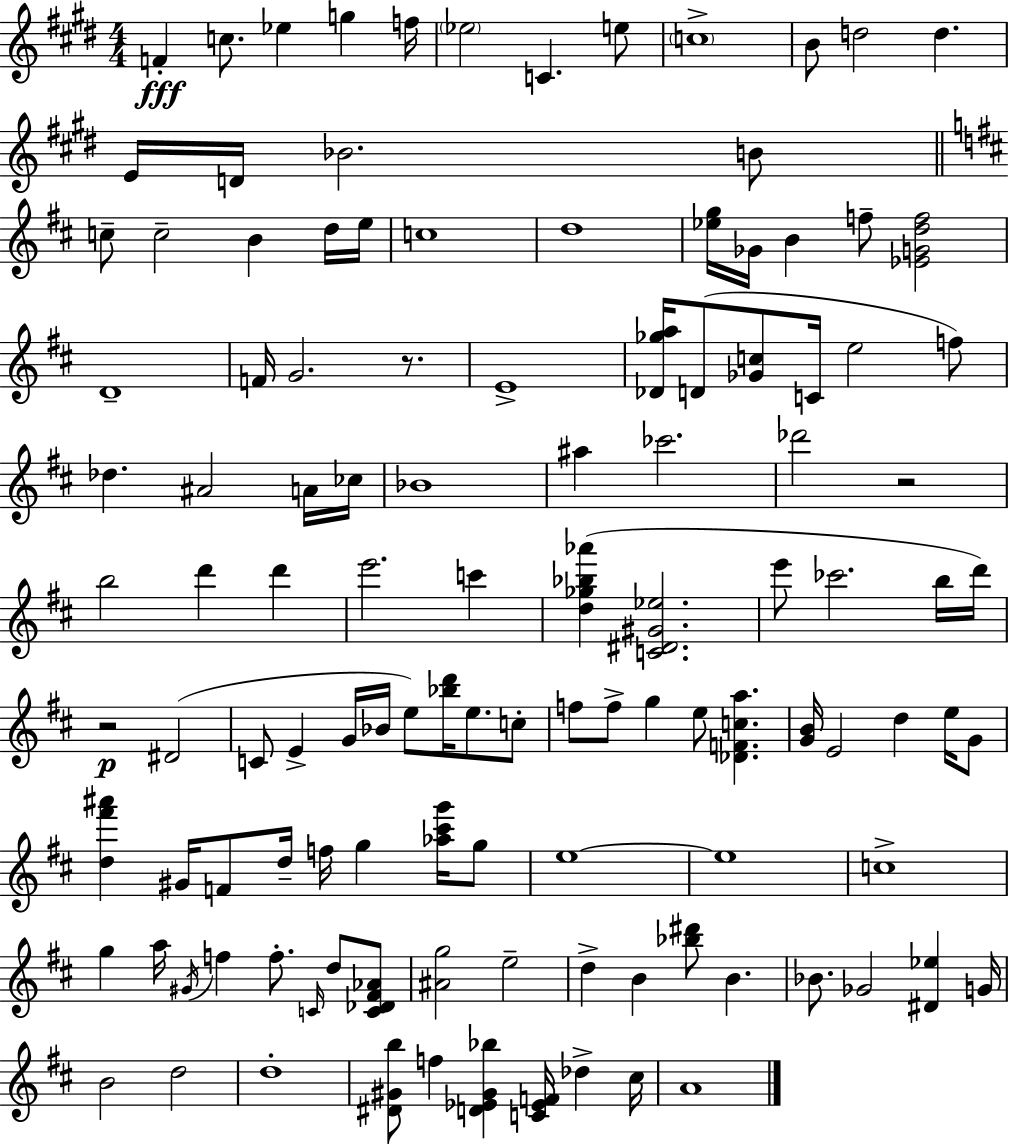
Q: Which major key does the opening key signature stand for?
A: E major